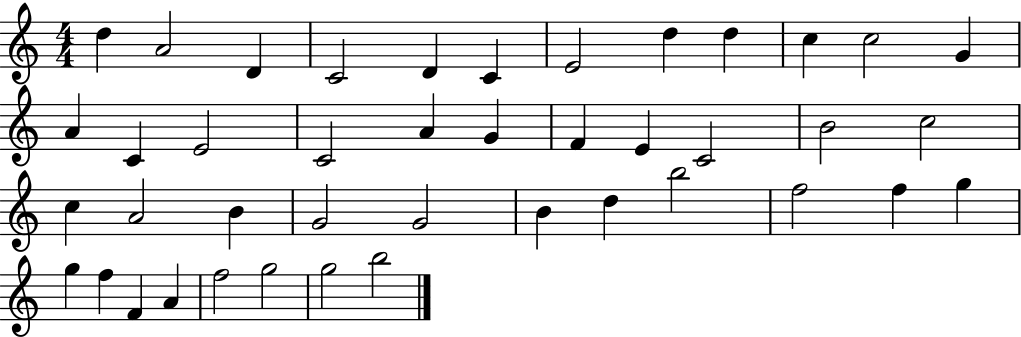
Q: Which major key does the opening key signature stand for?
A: C major